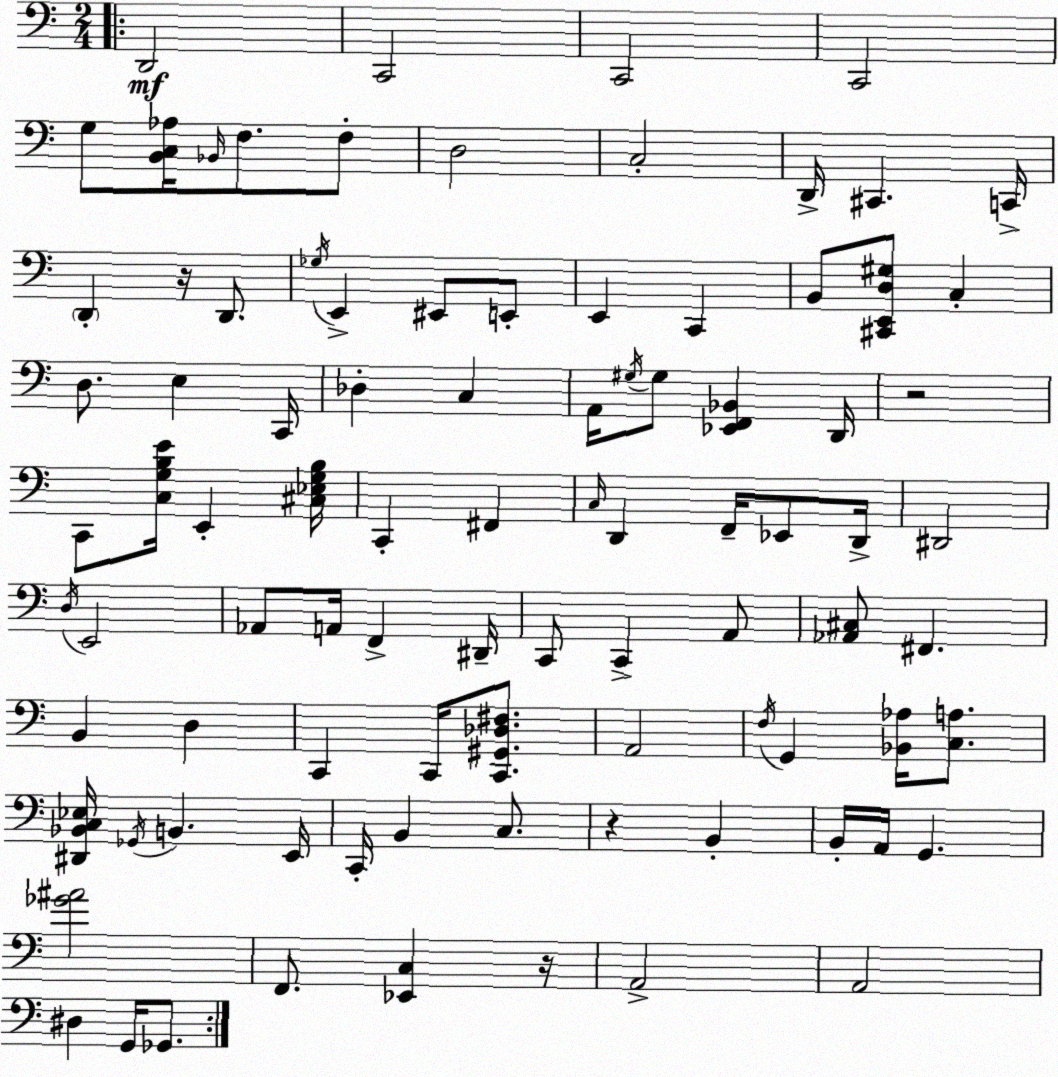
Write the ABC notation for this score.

X:1
T:
M:2/4
L:1/8
K:Am clef=bass
|: !mf!D,,4 | C,,4 | C,,4 | C,,4 |
G, [B,,C,_A,]/2 {_B,,/2} F,3/2 .F, | D,4 | .C,4 | !accent!D,,/2 ^C,,3 !accent!=C,,/2 |
.D,,2 z/2 D,,3/2 | {/_G,/2} !accent!E,,2 ^E,, .=E,, | E,,2 C,,2 | B,, [^C,,E,,D,^G,] .=C,2 |
D,3/2 E,2 C,,/2 | ._D,2 C,2 | A,,/2 {/^G,/2} ^G, [_E,,F,,_B,,]2 D,,/2 | z4 |
C,, [C,G,B,E]/2 .E,,2 [^C,_E,G,B,]/2 | .C,,2 ^F,,2 | {C,/2} D,,2 !tenuto!F,,/2 _E,, !accent!D,,/2 | ^D,,4 |
{/D,/2} E,,4 | _A,, =A,,/2 !accent!F,,2 !tenuto!^D,,/2 | C,, !accent!C,,2 A,, | [_A,,^C,] ^F,,3 |
B,,2 D,2 | C,,2 C,,/2 [C,,^G,,_D,^F,]3/2 | A,,4 | {/F,/2} G,,2 [_B,,_A,]/2 [C,=A,]3/2 |
[^D,,_B,,C,_E,]/2 {/_G,,/2} =B,,3 =E,,/2 | .C,,/2 B,,2 C,3/2 | z2 .B,,2 | .B,,/2 A,,/2 G,,3 |
[_G^A]4 | F,,3/2 [_E,,C,]2 z/2 | !accent!A,,4 | A,,4 |
^D,2 G,,/2 _G,,3/2 :|